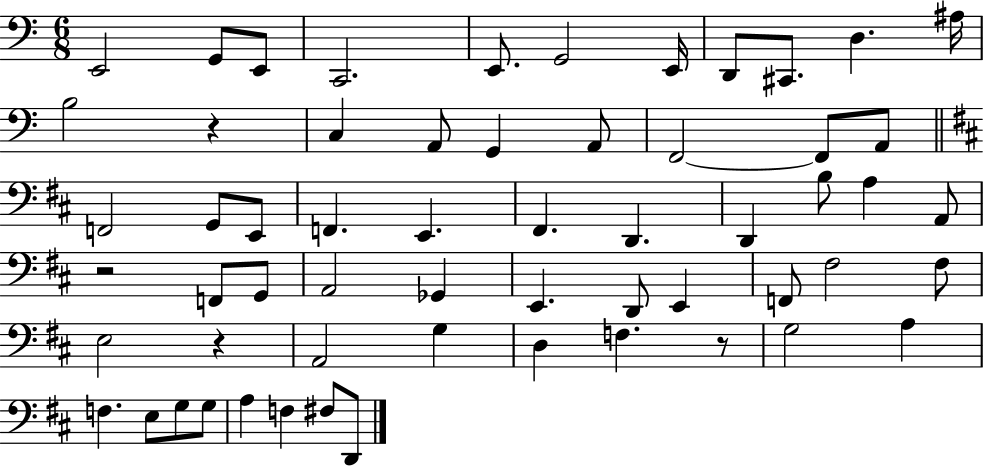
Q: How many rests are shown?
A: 4